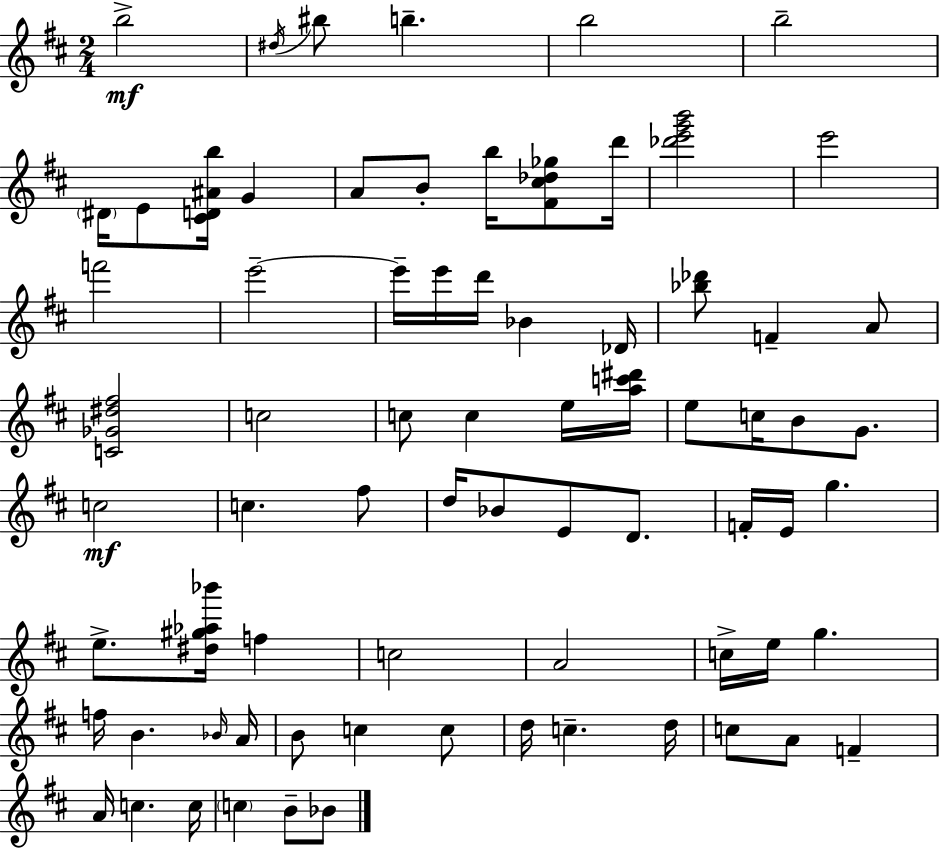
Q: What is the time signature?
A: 2/4